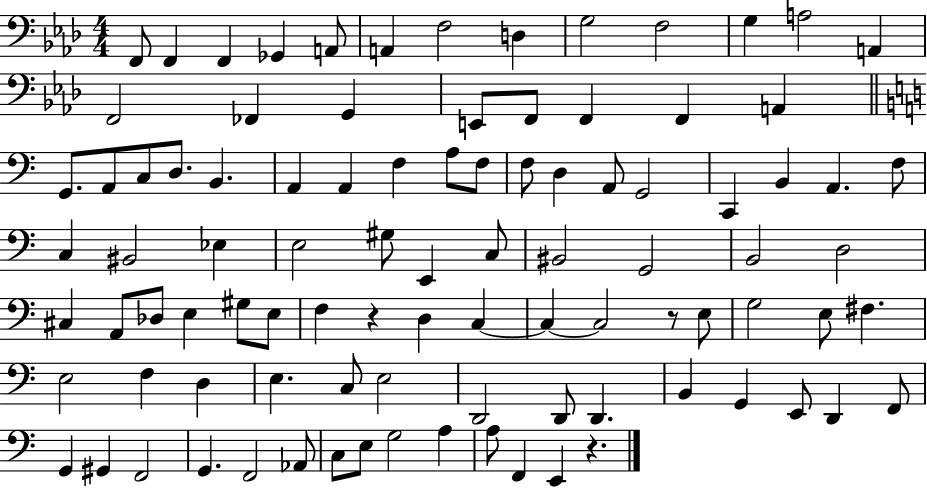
{
  \clef bass
  \numericTimeSignature
  \time 4/4
  \key aes \major
  f,8 f,4 f,4 ges,4 a,8 | a,4 f2 d4 | g2 f2 | g4 a2 a,4 | \break f,2 fes,4 g,4 | e,8 f,8 f,4 f,4 a,4 | \bar "||" \break \key c \major g,8. a,8 c8 d8. b,4. | a,4 a,4 f4 a8 f8 | f8 d4 a,8 g,2 | c,4 b,4 a,4. f8 | \break c4 bis,2 ees4 | e2 gis8 e,4 c8 | bis,2 g,2 | b,2 d2 | \break cis4 a,8 des8 e4 gis8 e8 | f4 r4 d4 c4~ | c4~ c2 r8 e8 | g2 e8 fis4. | \break e2 f4 d4 | e4. c8 e2 | d,2 d,8 d,4. | b,4 g,4 e,8 d,4 f,8 | \break g,4 gis,4 f,2 | g,4. f,2 aes,8 | c8 e8 g2 a4 | a8 f,4 e,4 r4. | \break \bar "|."
}